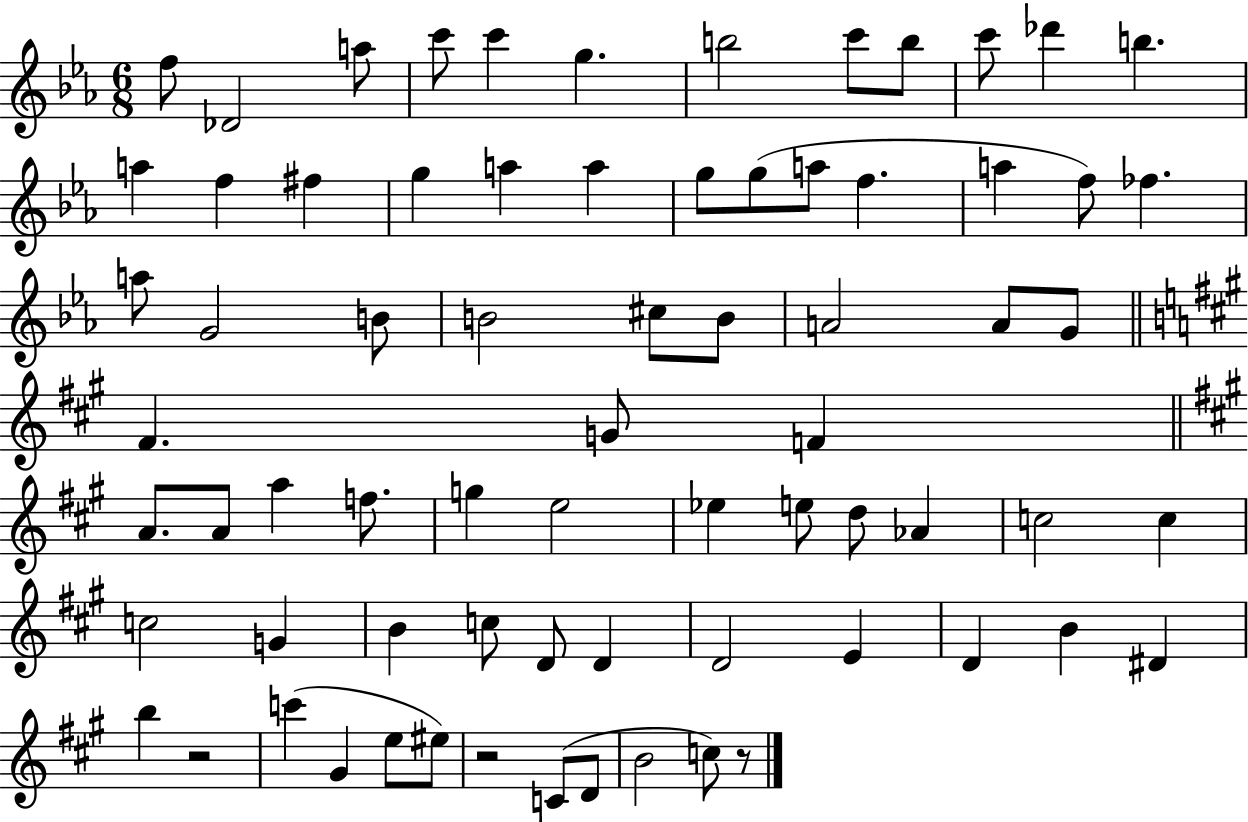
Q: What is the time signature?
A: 6/8